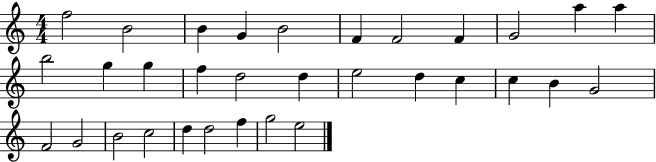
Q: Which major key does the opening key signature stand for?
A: C major